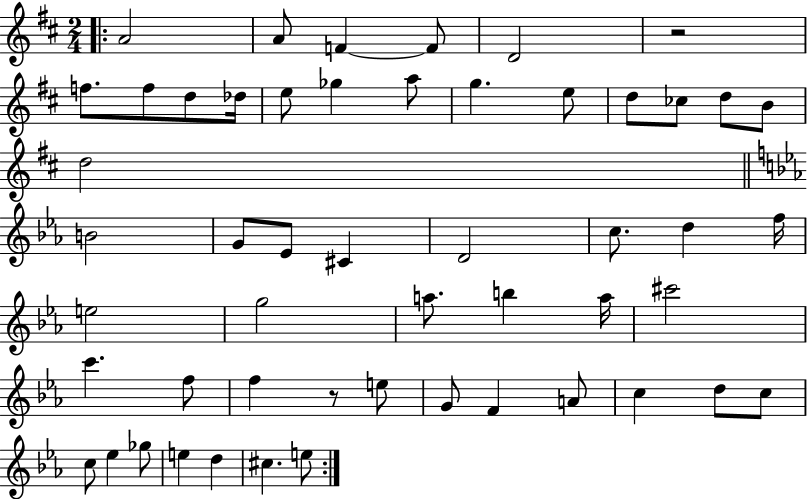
{
  \clef treble
  \numericTimeSignature
  \time 2/4
  \key d \major
  \repeat volta 2 { \bar ".|:" a'2 | a'8 f'4~ f'8 | d'2 | r2 | \break f''8. f''8 d''8 des''16 | e''8 ges''4 a''8 | g''4. e''8 | d''8 ces''8 d''8 b'8 | \break d''2 | \bar "||" \break \key ees \major b'2 | g'8 ees'8 cis'4 | d'2 | c''8. d''4 f''16 | \break e''2 | g''2 | a''8. b''4 a''16 | cis'''2 | \break c'''4. f''8 | f''4 r8 e''8 | g'8 f'4 a'8 | c''4 d''8 c''8 | \break c''8 ees''4 ges''8 | e''4 d''4 | cis''4. e''8 | }
}